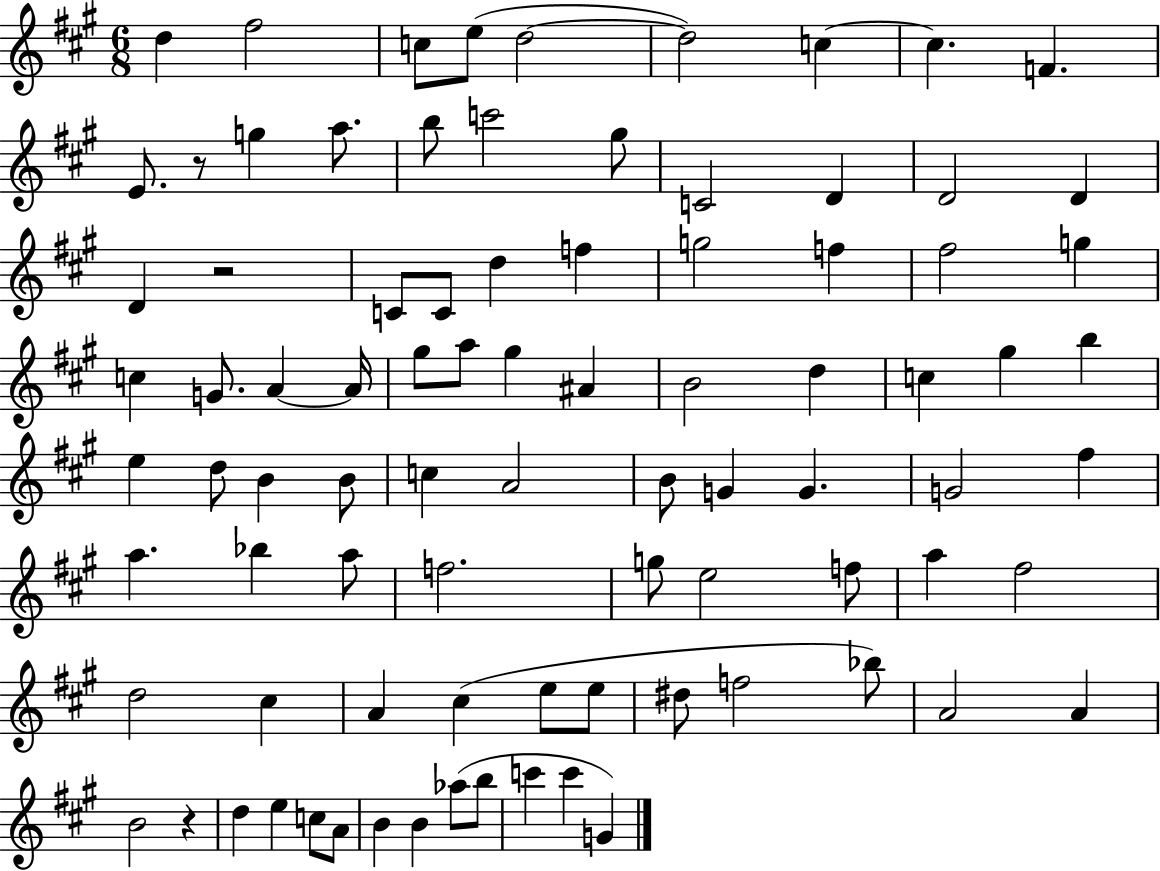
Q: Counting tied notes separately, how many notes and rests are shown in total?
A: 87